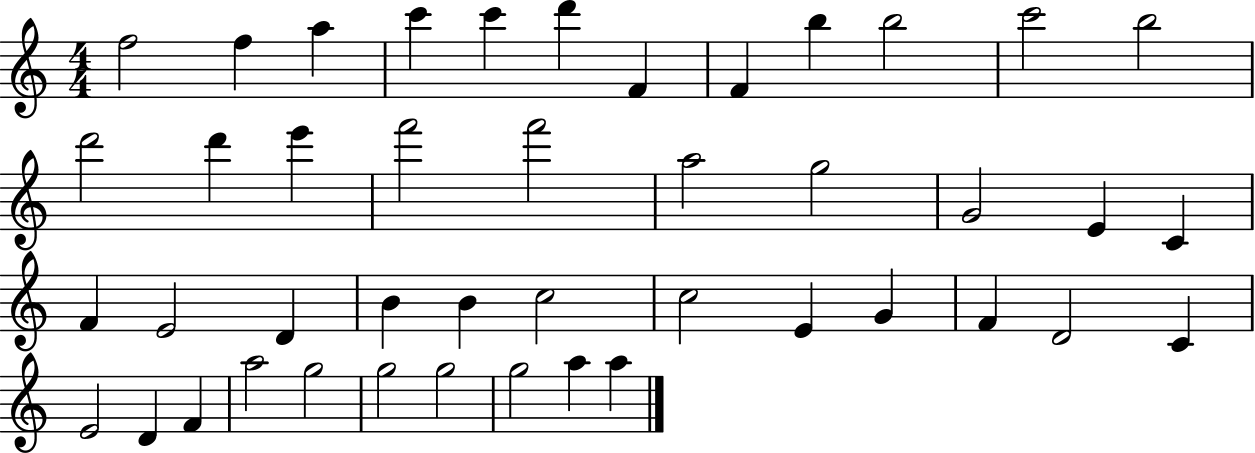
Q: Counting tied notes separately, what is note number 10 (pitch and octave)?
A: B5